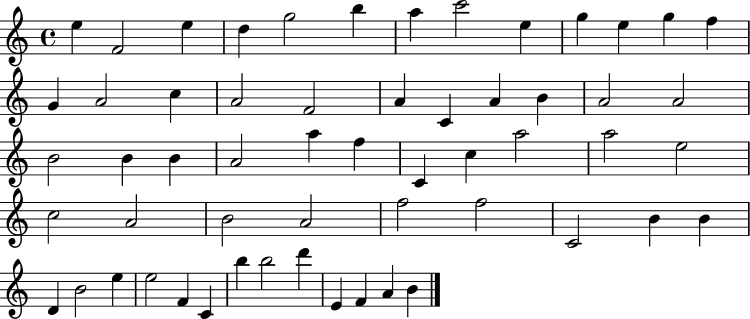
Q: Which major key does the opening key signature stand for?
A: C major